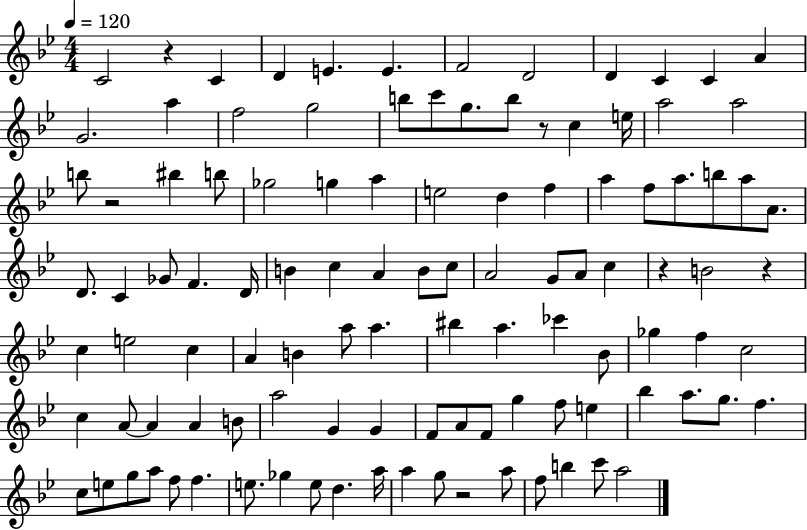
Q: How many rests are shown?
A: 6